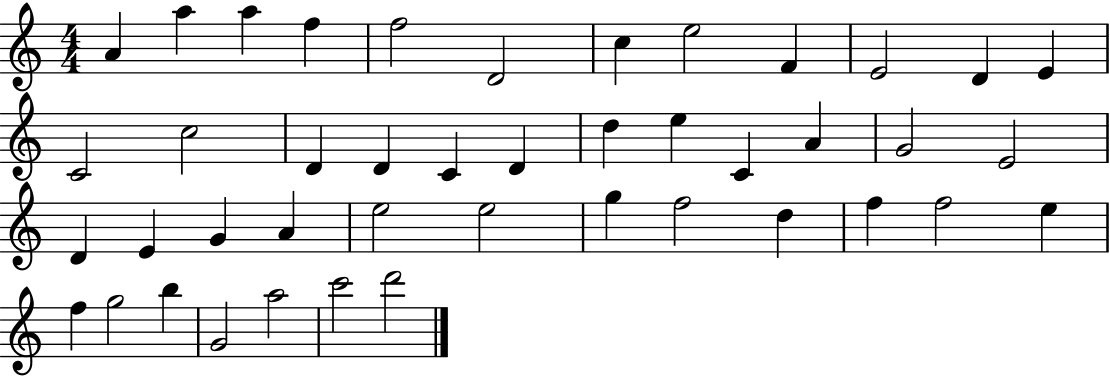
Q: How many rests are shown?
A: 0